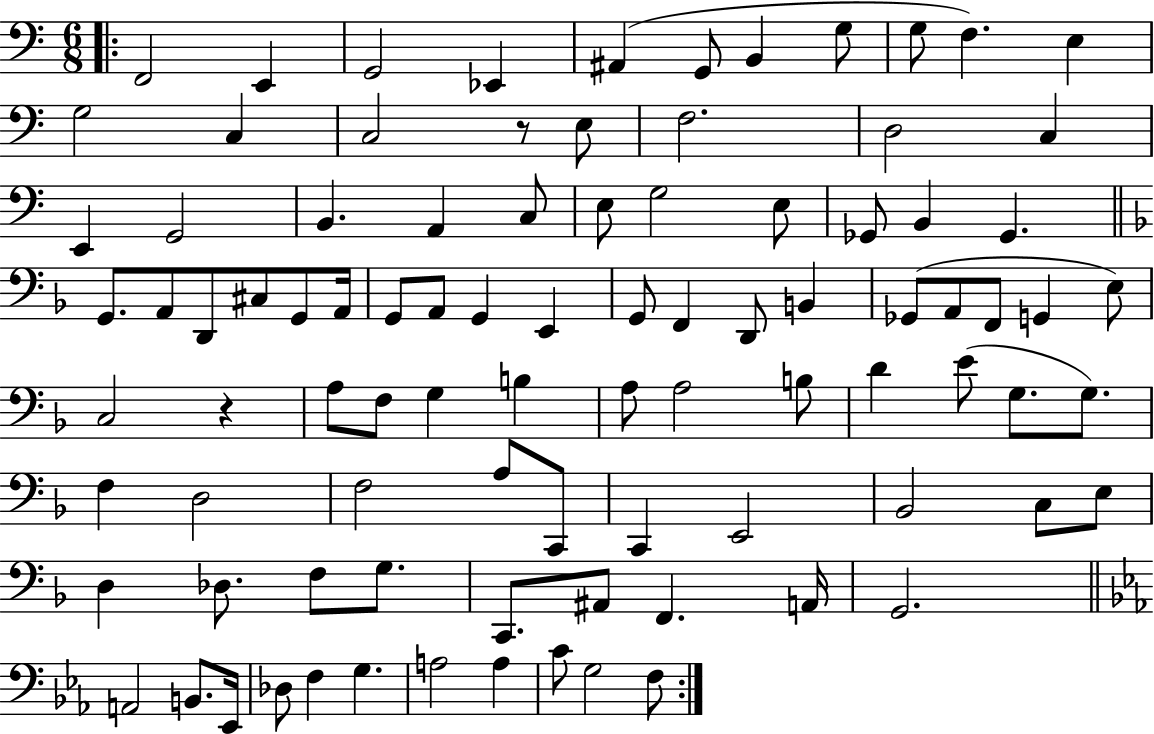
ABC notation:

X:1
T:
M:6/8
L:1/8
K:C clef=bass
|: F,,4 E,,2 | G,,4 _E,,2 | (^A,,2 G,, B,,2 G, | G, F,3) E,2 |
G,4 C,2 | C,4 z E, | F,6 | D,4 C,2 |
E,,2 G,,4 | B,,3 A,,2 C, | E, G,4 E, | _G,, B,,2 _G,,3 ||
K:Dm clef=bass
G,,3/2 A,, D,, ^C, G,, A,,/2 | G,, A,, G,,2 E,,2 | G,, F,,2 D,, =B,,2 | (_G,, A,, F,, =G,,2 E,) |
C,4 z2 | A, F, G,2 =B,2 | A, A,4 =B, | D2 (E G,3/2 G,3/2) |
F,2 D,4 | F,4 A, C,, | C,,2 E,,4 | B,,4 C, E, |
D,2 _D,3/2 F, G,3/2 | C,,3/2 ^A,, F,,3 =A,,/2 | G,,6 ||
K:Eb clef=bass
=A,,4 =B,,3/2 E,,/2 | _D, F,2 G,3 | =A,4 =A,2 | C G,4 F, :|